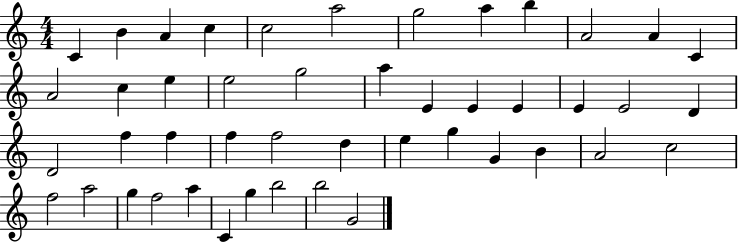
{
  \clef treble
  \numericTimeSignature
  \time 4/4
  \key c \major
  c'4 b'4 a'4 c''4 | c''2 a''2 | g''2 a''4 b''4 | a'2 a'4 c'4 | \break a'2 c''4 e''4 | e''2 g''2 | a''4 e'4 e'4 e'4 | e'4 e'2 d'4 | \break d'2 f''4 f''4 | f''4 f''2 d''4 | e''4 g''4 g'4 b'4 | a'2 c''2 | \break f''2 a''2 | g''4 f''2 a''4 | c'4 g''4 b''2 | b''2 g'2 | \break \bar "|."
}